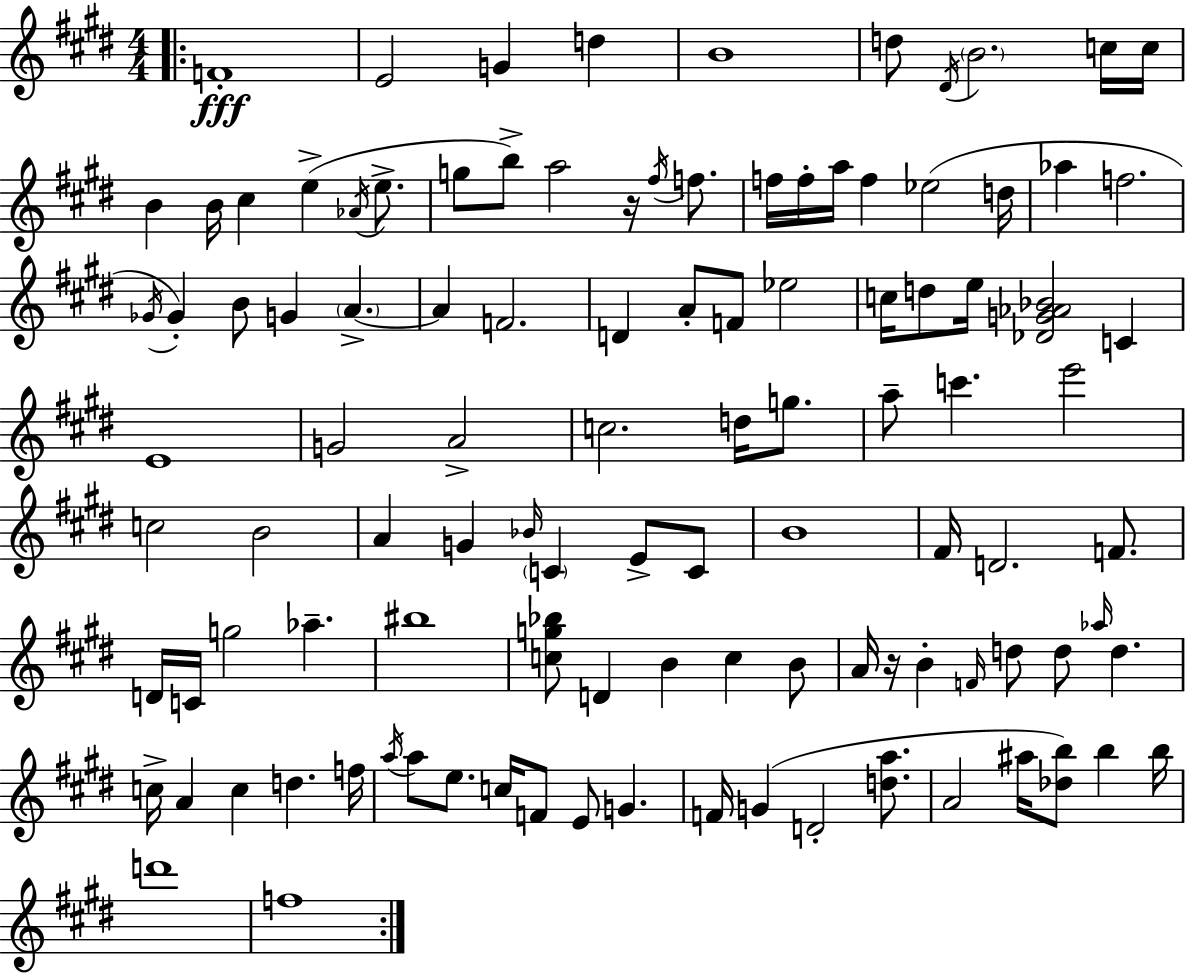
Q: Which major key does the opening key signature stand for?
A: E major